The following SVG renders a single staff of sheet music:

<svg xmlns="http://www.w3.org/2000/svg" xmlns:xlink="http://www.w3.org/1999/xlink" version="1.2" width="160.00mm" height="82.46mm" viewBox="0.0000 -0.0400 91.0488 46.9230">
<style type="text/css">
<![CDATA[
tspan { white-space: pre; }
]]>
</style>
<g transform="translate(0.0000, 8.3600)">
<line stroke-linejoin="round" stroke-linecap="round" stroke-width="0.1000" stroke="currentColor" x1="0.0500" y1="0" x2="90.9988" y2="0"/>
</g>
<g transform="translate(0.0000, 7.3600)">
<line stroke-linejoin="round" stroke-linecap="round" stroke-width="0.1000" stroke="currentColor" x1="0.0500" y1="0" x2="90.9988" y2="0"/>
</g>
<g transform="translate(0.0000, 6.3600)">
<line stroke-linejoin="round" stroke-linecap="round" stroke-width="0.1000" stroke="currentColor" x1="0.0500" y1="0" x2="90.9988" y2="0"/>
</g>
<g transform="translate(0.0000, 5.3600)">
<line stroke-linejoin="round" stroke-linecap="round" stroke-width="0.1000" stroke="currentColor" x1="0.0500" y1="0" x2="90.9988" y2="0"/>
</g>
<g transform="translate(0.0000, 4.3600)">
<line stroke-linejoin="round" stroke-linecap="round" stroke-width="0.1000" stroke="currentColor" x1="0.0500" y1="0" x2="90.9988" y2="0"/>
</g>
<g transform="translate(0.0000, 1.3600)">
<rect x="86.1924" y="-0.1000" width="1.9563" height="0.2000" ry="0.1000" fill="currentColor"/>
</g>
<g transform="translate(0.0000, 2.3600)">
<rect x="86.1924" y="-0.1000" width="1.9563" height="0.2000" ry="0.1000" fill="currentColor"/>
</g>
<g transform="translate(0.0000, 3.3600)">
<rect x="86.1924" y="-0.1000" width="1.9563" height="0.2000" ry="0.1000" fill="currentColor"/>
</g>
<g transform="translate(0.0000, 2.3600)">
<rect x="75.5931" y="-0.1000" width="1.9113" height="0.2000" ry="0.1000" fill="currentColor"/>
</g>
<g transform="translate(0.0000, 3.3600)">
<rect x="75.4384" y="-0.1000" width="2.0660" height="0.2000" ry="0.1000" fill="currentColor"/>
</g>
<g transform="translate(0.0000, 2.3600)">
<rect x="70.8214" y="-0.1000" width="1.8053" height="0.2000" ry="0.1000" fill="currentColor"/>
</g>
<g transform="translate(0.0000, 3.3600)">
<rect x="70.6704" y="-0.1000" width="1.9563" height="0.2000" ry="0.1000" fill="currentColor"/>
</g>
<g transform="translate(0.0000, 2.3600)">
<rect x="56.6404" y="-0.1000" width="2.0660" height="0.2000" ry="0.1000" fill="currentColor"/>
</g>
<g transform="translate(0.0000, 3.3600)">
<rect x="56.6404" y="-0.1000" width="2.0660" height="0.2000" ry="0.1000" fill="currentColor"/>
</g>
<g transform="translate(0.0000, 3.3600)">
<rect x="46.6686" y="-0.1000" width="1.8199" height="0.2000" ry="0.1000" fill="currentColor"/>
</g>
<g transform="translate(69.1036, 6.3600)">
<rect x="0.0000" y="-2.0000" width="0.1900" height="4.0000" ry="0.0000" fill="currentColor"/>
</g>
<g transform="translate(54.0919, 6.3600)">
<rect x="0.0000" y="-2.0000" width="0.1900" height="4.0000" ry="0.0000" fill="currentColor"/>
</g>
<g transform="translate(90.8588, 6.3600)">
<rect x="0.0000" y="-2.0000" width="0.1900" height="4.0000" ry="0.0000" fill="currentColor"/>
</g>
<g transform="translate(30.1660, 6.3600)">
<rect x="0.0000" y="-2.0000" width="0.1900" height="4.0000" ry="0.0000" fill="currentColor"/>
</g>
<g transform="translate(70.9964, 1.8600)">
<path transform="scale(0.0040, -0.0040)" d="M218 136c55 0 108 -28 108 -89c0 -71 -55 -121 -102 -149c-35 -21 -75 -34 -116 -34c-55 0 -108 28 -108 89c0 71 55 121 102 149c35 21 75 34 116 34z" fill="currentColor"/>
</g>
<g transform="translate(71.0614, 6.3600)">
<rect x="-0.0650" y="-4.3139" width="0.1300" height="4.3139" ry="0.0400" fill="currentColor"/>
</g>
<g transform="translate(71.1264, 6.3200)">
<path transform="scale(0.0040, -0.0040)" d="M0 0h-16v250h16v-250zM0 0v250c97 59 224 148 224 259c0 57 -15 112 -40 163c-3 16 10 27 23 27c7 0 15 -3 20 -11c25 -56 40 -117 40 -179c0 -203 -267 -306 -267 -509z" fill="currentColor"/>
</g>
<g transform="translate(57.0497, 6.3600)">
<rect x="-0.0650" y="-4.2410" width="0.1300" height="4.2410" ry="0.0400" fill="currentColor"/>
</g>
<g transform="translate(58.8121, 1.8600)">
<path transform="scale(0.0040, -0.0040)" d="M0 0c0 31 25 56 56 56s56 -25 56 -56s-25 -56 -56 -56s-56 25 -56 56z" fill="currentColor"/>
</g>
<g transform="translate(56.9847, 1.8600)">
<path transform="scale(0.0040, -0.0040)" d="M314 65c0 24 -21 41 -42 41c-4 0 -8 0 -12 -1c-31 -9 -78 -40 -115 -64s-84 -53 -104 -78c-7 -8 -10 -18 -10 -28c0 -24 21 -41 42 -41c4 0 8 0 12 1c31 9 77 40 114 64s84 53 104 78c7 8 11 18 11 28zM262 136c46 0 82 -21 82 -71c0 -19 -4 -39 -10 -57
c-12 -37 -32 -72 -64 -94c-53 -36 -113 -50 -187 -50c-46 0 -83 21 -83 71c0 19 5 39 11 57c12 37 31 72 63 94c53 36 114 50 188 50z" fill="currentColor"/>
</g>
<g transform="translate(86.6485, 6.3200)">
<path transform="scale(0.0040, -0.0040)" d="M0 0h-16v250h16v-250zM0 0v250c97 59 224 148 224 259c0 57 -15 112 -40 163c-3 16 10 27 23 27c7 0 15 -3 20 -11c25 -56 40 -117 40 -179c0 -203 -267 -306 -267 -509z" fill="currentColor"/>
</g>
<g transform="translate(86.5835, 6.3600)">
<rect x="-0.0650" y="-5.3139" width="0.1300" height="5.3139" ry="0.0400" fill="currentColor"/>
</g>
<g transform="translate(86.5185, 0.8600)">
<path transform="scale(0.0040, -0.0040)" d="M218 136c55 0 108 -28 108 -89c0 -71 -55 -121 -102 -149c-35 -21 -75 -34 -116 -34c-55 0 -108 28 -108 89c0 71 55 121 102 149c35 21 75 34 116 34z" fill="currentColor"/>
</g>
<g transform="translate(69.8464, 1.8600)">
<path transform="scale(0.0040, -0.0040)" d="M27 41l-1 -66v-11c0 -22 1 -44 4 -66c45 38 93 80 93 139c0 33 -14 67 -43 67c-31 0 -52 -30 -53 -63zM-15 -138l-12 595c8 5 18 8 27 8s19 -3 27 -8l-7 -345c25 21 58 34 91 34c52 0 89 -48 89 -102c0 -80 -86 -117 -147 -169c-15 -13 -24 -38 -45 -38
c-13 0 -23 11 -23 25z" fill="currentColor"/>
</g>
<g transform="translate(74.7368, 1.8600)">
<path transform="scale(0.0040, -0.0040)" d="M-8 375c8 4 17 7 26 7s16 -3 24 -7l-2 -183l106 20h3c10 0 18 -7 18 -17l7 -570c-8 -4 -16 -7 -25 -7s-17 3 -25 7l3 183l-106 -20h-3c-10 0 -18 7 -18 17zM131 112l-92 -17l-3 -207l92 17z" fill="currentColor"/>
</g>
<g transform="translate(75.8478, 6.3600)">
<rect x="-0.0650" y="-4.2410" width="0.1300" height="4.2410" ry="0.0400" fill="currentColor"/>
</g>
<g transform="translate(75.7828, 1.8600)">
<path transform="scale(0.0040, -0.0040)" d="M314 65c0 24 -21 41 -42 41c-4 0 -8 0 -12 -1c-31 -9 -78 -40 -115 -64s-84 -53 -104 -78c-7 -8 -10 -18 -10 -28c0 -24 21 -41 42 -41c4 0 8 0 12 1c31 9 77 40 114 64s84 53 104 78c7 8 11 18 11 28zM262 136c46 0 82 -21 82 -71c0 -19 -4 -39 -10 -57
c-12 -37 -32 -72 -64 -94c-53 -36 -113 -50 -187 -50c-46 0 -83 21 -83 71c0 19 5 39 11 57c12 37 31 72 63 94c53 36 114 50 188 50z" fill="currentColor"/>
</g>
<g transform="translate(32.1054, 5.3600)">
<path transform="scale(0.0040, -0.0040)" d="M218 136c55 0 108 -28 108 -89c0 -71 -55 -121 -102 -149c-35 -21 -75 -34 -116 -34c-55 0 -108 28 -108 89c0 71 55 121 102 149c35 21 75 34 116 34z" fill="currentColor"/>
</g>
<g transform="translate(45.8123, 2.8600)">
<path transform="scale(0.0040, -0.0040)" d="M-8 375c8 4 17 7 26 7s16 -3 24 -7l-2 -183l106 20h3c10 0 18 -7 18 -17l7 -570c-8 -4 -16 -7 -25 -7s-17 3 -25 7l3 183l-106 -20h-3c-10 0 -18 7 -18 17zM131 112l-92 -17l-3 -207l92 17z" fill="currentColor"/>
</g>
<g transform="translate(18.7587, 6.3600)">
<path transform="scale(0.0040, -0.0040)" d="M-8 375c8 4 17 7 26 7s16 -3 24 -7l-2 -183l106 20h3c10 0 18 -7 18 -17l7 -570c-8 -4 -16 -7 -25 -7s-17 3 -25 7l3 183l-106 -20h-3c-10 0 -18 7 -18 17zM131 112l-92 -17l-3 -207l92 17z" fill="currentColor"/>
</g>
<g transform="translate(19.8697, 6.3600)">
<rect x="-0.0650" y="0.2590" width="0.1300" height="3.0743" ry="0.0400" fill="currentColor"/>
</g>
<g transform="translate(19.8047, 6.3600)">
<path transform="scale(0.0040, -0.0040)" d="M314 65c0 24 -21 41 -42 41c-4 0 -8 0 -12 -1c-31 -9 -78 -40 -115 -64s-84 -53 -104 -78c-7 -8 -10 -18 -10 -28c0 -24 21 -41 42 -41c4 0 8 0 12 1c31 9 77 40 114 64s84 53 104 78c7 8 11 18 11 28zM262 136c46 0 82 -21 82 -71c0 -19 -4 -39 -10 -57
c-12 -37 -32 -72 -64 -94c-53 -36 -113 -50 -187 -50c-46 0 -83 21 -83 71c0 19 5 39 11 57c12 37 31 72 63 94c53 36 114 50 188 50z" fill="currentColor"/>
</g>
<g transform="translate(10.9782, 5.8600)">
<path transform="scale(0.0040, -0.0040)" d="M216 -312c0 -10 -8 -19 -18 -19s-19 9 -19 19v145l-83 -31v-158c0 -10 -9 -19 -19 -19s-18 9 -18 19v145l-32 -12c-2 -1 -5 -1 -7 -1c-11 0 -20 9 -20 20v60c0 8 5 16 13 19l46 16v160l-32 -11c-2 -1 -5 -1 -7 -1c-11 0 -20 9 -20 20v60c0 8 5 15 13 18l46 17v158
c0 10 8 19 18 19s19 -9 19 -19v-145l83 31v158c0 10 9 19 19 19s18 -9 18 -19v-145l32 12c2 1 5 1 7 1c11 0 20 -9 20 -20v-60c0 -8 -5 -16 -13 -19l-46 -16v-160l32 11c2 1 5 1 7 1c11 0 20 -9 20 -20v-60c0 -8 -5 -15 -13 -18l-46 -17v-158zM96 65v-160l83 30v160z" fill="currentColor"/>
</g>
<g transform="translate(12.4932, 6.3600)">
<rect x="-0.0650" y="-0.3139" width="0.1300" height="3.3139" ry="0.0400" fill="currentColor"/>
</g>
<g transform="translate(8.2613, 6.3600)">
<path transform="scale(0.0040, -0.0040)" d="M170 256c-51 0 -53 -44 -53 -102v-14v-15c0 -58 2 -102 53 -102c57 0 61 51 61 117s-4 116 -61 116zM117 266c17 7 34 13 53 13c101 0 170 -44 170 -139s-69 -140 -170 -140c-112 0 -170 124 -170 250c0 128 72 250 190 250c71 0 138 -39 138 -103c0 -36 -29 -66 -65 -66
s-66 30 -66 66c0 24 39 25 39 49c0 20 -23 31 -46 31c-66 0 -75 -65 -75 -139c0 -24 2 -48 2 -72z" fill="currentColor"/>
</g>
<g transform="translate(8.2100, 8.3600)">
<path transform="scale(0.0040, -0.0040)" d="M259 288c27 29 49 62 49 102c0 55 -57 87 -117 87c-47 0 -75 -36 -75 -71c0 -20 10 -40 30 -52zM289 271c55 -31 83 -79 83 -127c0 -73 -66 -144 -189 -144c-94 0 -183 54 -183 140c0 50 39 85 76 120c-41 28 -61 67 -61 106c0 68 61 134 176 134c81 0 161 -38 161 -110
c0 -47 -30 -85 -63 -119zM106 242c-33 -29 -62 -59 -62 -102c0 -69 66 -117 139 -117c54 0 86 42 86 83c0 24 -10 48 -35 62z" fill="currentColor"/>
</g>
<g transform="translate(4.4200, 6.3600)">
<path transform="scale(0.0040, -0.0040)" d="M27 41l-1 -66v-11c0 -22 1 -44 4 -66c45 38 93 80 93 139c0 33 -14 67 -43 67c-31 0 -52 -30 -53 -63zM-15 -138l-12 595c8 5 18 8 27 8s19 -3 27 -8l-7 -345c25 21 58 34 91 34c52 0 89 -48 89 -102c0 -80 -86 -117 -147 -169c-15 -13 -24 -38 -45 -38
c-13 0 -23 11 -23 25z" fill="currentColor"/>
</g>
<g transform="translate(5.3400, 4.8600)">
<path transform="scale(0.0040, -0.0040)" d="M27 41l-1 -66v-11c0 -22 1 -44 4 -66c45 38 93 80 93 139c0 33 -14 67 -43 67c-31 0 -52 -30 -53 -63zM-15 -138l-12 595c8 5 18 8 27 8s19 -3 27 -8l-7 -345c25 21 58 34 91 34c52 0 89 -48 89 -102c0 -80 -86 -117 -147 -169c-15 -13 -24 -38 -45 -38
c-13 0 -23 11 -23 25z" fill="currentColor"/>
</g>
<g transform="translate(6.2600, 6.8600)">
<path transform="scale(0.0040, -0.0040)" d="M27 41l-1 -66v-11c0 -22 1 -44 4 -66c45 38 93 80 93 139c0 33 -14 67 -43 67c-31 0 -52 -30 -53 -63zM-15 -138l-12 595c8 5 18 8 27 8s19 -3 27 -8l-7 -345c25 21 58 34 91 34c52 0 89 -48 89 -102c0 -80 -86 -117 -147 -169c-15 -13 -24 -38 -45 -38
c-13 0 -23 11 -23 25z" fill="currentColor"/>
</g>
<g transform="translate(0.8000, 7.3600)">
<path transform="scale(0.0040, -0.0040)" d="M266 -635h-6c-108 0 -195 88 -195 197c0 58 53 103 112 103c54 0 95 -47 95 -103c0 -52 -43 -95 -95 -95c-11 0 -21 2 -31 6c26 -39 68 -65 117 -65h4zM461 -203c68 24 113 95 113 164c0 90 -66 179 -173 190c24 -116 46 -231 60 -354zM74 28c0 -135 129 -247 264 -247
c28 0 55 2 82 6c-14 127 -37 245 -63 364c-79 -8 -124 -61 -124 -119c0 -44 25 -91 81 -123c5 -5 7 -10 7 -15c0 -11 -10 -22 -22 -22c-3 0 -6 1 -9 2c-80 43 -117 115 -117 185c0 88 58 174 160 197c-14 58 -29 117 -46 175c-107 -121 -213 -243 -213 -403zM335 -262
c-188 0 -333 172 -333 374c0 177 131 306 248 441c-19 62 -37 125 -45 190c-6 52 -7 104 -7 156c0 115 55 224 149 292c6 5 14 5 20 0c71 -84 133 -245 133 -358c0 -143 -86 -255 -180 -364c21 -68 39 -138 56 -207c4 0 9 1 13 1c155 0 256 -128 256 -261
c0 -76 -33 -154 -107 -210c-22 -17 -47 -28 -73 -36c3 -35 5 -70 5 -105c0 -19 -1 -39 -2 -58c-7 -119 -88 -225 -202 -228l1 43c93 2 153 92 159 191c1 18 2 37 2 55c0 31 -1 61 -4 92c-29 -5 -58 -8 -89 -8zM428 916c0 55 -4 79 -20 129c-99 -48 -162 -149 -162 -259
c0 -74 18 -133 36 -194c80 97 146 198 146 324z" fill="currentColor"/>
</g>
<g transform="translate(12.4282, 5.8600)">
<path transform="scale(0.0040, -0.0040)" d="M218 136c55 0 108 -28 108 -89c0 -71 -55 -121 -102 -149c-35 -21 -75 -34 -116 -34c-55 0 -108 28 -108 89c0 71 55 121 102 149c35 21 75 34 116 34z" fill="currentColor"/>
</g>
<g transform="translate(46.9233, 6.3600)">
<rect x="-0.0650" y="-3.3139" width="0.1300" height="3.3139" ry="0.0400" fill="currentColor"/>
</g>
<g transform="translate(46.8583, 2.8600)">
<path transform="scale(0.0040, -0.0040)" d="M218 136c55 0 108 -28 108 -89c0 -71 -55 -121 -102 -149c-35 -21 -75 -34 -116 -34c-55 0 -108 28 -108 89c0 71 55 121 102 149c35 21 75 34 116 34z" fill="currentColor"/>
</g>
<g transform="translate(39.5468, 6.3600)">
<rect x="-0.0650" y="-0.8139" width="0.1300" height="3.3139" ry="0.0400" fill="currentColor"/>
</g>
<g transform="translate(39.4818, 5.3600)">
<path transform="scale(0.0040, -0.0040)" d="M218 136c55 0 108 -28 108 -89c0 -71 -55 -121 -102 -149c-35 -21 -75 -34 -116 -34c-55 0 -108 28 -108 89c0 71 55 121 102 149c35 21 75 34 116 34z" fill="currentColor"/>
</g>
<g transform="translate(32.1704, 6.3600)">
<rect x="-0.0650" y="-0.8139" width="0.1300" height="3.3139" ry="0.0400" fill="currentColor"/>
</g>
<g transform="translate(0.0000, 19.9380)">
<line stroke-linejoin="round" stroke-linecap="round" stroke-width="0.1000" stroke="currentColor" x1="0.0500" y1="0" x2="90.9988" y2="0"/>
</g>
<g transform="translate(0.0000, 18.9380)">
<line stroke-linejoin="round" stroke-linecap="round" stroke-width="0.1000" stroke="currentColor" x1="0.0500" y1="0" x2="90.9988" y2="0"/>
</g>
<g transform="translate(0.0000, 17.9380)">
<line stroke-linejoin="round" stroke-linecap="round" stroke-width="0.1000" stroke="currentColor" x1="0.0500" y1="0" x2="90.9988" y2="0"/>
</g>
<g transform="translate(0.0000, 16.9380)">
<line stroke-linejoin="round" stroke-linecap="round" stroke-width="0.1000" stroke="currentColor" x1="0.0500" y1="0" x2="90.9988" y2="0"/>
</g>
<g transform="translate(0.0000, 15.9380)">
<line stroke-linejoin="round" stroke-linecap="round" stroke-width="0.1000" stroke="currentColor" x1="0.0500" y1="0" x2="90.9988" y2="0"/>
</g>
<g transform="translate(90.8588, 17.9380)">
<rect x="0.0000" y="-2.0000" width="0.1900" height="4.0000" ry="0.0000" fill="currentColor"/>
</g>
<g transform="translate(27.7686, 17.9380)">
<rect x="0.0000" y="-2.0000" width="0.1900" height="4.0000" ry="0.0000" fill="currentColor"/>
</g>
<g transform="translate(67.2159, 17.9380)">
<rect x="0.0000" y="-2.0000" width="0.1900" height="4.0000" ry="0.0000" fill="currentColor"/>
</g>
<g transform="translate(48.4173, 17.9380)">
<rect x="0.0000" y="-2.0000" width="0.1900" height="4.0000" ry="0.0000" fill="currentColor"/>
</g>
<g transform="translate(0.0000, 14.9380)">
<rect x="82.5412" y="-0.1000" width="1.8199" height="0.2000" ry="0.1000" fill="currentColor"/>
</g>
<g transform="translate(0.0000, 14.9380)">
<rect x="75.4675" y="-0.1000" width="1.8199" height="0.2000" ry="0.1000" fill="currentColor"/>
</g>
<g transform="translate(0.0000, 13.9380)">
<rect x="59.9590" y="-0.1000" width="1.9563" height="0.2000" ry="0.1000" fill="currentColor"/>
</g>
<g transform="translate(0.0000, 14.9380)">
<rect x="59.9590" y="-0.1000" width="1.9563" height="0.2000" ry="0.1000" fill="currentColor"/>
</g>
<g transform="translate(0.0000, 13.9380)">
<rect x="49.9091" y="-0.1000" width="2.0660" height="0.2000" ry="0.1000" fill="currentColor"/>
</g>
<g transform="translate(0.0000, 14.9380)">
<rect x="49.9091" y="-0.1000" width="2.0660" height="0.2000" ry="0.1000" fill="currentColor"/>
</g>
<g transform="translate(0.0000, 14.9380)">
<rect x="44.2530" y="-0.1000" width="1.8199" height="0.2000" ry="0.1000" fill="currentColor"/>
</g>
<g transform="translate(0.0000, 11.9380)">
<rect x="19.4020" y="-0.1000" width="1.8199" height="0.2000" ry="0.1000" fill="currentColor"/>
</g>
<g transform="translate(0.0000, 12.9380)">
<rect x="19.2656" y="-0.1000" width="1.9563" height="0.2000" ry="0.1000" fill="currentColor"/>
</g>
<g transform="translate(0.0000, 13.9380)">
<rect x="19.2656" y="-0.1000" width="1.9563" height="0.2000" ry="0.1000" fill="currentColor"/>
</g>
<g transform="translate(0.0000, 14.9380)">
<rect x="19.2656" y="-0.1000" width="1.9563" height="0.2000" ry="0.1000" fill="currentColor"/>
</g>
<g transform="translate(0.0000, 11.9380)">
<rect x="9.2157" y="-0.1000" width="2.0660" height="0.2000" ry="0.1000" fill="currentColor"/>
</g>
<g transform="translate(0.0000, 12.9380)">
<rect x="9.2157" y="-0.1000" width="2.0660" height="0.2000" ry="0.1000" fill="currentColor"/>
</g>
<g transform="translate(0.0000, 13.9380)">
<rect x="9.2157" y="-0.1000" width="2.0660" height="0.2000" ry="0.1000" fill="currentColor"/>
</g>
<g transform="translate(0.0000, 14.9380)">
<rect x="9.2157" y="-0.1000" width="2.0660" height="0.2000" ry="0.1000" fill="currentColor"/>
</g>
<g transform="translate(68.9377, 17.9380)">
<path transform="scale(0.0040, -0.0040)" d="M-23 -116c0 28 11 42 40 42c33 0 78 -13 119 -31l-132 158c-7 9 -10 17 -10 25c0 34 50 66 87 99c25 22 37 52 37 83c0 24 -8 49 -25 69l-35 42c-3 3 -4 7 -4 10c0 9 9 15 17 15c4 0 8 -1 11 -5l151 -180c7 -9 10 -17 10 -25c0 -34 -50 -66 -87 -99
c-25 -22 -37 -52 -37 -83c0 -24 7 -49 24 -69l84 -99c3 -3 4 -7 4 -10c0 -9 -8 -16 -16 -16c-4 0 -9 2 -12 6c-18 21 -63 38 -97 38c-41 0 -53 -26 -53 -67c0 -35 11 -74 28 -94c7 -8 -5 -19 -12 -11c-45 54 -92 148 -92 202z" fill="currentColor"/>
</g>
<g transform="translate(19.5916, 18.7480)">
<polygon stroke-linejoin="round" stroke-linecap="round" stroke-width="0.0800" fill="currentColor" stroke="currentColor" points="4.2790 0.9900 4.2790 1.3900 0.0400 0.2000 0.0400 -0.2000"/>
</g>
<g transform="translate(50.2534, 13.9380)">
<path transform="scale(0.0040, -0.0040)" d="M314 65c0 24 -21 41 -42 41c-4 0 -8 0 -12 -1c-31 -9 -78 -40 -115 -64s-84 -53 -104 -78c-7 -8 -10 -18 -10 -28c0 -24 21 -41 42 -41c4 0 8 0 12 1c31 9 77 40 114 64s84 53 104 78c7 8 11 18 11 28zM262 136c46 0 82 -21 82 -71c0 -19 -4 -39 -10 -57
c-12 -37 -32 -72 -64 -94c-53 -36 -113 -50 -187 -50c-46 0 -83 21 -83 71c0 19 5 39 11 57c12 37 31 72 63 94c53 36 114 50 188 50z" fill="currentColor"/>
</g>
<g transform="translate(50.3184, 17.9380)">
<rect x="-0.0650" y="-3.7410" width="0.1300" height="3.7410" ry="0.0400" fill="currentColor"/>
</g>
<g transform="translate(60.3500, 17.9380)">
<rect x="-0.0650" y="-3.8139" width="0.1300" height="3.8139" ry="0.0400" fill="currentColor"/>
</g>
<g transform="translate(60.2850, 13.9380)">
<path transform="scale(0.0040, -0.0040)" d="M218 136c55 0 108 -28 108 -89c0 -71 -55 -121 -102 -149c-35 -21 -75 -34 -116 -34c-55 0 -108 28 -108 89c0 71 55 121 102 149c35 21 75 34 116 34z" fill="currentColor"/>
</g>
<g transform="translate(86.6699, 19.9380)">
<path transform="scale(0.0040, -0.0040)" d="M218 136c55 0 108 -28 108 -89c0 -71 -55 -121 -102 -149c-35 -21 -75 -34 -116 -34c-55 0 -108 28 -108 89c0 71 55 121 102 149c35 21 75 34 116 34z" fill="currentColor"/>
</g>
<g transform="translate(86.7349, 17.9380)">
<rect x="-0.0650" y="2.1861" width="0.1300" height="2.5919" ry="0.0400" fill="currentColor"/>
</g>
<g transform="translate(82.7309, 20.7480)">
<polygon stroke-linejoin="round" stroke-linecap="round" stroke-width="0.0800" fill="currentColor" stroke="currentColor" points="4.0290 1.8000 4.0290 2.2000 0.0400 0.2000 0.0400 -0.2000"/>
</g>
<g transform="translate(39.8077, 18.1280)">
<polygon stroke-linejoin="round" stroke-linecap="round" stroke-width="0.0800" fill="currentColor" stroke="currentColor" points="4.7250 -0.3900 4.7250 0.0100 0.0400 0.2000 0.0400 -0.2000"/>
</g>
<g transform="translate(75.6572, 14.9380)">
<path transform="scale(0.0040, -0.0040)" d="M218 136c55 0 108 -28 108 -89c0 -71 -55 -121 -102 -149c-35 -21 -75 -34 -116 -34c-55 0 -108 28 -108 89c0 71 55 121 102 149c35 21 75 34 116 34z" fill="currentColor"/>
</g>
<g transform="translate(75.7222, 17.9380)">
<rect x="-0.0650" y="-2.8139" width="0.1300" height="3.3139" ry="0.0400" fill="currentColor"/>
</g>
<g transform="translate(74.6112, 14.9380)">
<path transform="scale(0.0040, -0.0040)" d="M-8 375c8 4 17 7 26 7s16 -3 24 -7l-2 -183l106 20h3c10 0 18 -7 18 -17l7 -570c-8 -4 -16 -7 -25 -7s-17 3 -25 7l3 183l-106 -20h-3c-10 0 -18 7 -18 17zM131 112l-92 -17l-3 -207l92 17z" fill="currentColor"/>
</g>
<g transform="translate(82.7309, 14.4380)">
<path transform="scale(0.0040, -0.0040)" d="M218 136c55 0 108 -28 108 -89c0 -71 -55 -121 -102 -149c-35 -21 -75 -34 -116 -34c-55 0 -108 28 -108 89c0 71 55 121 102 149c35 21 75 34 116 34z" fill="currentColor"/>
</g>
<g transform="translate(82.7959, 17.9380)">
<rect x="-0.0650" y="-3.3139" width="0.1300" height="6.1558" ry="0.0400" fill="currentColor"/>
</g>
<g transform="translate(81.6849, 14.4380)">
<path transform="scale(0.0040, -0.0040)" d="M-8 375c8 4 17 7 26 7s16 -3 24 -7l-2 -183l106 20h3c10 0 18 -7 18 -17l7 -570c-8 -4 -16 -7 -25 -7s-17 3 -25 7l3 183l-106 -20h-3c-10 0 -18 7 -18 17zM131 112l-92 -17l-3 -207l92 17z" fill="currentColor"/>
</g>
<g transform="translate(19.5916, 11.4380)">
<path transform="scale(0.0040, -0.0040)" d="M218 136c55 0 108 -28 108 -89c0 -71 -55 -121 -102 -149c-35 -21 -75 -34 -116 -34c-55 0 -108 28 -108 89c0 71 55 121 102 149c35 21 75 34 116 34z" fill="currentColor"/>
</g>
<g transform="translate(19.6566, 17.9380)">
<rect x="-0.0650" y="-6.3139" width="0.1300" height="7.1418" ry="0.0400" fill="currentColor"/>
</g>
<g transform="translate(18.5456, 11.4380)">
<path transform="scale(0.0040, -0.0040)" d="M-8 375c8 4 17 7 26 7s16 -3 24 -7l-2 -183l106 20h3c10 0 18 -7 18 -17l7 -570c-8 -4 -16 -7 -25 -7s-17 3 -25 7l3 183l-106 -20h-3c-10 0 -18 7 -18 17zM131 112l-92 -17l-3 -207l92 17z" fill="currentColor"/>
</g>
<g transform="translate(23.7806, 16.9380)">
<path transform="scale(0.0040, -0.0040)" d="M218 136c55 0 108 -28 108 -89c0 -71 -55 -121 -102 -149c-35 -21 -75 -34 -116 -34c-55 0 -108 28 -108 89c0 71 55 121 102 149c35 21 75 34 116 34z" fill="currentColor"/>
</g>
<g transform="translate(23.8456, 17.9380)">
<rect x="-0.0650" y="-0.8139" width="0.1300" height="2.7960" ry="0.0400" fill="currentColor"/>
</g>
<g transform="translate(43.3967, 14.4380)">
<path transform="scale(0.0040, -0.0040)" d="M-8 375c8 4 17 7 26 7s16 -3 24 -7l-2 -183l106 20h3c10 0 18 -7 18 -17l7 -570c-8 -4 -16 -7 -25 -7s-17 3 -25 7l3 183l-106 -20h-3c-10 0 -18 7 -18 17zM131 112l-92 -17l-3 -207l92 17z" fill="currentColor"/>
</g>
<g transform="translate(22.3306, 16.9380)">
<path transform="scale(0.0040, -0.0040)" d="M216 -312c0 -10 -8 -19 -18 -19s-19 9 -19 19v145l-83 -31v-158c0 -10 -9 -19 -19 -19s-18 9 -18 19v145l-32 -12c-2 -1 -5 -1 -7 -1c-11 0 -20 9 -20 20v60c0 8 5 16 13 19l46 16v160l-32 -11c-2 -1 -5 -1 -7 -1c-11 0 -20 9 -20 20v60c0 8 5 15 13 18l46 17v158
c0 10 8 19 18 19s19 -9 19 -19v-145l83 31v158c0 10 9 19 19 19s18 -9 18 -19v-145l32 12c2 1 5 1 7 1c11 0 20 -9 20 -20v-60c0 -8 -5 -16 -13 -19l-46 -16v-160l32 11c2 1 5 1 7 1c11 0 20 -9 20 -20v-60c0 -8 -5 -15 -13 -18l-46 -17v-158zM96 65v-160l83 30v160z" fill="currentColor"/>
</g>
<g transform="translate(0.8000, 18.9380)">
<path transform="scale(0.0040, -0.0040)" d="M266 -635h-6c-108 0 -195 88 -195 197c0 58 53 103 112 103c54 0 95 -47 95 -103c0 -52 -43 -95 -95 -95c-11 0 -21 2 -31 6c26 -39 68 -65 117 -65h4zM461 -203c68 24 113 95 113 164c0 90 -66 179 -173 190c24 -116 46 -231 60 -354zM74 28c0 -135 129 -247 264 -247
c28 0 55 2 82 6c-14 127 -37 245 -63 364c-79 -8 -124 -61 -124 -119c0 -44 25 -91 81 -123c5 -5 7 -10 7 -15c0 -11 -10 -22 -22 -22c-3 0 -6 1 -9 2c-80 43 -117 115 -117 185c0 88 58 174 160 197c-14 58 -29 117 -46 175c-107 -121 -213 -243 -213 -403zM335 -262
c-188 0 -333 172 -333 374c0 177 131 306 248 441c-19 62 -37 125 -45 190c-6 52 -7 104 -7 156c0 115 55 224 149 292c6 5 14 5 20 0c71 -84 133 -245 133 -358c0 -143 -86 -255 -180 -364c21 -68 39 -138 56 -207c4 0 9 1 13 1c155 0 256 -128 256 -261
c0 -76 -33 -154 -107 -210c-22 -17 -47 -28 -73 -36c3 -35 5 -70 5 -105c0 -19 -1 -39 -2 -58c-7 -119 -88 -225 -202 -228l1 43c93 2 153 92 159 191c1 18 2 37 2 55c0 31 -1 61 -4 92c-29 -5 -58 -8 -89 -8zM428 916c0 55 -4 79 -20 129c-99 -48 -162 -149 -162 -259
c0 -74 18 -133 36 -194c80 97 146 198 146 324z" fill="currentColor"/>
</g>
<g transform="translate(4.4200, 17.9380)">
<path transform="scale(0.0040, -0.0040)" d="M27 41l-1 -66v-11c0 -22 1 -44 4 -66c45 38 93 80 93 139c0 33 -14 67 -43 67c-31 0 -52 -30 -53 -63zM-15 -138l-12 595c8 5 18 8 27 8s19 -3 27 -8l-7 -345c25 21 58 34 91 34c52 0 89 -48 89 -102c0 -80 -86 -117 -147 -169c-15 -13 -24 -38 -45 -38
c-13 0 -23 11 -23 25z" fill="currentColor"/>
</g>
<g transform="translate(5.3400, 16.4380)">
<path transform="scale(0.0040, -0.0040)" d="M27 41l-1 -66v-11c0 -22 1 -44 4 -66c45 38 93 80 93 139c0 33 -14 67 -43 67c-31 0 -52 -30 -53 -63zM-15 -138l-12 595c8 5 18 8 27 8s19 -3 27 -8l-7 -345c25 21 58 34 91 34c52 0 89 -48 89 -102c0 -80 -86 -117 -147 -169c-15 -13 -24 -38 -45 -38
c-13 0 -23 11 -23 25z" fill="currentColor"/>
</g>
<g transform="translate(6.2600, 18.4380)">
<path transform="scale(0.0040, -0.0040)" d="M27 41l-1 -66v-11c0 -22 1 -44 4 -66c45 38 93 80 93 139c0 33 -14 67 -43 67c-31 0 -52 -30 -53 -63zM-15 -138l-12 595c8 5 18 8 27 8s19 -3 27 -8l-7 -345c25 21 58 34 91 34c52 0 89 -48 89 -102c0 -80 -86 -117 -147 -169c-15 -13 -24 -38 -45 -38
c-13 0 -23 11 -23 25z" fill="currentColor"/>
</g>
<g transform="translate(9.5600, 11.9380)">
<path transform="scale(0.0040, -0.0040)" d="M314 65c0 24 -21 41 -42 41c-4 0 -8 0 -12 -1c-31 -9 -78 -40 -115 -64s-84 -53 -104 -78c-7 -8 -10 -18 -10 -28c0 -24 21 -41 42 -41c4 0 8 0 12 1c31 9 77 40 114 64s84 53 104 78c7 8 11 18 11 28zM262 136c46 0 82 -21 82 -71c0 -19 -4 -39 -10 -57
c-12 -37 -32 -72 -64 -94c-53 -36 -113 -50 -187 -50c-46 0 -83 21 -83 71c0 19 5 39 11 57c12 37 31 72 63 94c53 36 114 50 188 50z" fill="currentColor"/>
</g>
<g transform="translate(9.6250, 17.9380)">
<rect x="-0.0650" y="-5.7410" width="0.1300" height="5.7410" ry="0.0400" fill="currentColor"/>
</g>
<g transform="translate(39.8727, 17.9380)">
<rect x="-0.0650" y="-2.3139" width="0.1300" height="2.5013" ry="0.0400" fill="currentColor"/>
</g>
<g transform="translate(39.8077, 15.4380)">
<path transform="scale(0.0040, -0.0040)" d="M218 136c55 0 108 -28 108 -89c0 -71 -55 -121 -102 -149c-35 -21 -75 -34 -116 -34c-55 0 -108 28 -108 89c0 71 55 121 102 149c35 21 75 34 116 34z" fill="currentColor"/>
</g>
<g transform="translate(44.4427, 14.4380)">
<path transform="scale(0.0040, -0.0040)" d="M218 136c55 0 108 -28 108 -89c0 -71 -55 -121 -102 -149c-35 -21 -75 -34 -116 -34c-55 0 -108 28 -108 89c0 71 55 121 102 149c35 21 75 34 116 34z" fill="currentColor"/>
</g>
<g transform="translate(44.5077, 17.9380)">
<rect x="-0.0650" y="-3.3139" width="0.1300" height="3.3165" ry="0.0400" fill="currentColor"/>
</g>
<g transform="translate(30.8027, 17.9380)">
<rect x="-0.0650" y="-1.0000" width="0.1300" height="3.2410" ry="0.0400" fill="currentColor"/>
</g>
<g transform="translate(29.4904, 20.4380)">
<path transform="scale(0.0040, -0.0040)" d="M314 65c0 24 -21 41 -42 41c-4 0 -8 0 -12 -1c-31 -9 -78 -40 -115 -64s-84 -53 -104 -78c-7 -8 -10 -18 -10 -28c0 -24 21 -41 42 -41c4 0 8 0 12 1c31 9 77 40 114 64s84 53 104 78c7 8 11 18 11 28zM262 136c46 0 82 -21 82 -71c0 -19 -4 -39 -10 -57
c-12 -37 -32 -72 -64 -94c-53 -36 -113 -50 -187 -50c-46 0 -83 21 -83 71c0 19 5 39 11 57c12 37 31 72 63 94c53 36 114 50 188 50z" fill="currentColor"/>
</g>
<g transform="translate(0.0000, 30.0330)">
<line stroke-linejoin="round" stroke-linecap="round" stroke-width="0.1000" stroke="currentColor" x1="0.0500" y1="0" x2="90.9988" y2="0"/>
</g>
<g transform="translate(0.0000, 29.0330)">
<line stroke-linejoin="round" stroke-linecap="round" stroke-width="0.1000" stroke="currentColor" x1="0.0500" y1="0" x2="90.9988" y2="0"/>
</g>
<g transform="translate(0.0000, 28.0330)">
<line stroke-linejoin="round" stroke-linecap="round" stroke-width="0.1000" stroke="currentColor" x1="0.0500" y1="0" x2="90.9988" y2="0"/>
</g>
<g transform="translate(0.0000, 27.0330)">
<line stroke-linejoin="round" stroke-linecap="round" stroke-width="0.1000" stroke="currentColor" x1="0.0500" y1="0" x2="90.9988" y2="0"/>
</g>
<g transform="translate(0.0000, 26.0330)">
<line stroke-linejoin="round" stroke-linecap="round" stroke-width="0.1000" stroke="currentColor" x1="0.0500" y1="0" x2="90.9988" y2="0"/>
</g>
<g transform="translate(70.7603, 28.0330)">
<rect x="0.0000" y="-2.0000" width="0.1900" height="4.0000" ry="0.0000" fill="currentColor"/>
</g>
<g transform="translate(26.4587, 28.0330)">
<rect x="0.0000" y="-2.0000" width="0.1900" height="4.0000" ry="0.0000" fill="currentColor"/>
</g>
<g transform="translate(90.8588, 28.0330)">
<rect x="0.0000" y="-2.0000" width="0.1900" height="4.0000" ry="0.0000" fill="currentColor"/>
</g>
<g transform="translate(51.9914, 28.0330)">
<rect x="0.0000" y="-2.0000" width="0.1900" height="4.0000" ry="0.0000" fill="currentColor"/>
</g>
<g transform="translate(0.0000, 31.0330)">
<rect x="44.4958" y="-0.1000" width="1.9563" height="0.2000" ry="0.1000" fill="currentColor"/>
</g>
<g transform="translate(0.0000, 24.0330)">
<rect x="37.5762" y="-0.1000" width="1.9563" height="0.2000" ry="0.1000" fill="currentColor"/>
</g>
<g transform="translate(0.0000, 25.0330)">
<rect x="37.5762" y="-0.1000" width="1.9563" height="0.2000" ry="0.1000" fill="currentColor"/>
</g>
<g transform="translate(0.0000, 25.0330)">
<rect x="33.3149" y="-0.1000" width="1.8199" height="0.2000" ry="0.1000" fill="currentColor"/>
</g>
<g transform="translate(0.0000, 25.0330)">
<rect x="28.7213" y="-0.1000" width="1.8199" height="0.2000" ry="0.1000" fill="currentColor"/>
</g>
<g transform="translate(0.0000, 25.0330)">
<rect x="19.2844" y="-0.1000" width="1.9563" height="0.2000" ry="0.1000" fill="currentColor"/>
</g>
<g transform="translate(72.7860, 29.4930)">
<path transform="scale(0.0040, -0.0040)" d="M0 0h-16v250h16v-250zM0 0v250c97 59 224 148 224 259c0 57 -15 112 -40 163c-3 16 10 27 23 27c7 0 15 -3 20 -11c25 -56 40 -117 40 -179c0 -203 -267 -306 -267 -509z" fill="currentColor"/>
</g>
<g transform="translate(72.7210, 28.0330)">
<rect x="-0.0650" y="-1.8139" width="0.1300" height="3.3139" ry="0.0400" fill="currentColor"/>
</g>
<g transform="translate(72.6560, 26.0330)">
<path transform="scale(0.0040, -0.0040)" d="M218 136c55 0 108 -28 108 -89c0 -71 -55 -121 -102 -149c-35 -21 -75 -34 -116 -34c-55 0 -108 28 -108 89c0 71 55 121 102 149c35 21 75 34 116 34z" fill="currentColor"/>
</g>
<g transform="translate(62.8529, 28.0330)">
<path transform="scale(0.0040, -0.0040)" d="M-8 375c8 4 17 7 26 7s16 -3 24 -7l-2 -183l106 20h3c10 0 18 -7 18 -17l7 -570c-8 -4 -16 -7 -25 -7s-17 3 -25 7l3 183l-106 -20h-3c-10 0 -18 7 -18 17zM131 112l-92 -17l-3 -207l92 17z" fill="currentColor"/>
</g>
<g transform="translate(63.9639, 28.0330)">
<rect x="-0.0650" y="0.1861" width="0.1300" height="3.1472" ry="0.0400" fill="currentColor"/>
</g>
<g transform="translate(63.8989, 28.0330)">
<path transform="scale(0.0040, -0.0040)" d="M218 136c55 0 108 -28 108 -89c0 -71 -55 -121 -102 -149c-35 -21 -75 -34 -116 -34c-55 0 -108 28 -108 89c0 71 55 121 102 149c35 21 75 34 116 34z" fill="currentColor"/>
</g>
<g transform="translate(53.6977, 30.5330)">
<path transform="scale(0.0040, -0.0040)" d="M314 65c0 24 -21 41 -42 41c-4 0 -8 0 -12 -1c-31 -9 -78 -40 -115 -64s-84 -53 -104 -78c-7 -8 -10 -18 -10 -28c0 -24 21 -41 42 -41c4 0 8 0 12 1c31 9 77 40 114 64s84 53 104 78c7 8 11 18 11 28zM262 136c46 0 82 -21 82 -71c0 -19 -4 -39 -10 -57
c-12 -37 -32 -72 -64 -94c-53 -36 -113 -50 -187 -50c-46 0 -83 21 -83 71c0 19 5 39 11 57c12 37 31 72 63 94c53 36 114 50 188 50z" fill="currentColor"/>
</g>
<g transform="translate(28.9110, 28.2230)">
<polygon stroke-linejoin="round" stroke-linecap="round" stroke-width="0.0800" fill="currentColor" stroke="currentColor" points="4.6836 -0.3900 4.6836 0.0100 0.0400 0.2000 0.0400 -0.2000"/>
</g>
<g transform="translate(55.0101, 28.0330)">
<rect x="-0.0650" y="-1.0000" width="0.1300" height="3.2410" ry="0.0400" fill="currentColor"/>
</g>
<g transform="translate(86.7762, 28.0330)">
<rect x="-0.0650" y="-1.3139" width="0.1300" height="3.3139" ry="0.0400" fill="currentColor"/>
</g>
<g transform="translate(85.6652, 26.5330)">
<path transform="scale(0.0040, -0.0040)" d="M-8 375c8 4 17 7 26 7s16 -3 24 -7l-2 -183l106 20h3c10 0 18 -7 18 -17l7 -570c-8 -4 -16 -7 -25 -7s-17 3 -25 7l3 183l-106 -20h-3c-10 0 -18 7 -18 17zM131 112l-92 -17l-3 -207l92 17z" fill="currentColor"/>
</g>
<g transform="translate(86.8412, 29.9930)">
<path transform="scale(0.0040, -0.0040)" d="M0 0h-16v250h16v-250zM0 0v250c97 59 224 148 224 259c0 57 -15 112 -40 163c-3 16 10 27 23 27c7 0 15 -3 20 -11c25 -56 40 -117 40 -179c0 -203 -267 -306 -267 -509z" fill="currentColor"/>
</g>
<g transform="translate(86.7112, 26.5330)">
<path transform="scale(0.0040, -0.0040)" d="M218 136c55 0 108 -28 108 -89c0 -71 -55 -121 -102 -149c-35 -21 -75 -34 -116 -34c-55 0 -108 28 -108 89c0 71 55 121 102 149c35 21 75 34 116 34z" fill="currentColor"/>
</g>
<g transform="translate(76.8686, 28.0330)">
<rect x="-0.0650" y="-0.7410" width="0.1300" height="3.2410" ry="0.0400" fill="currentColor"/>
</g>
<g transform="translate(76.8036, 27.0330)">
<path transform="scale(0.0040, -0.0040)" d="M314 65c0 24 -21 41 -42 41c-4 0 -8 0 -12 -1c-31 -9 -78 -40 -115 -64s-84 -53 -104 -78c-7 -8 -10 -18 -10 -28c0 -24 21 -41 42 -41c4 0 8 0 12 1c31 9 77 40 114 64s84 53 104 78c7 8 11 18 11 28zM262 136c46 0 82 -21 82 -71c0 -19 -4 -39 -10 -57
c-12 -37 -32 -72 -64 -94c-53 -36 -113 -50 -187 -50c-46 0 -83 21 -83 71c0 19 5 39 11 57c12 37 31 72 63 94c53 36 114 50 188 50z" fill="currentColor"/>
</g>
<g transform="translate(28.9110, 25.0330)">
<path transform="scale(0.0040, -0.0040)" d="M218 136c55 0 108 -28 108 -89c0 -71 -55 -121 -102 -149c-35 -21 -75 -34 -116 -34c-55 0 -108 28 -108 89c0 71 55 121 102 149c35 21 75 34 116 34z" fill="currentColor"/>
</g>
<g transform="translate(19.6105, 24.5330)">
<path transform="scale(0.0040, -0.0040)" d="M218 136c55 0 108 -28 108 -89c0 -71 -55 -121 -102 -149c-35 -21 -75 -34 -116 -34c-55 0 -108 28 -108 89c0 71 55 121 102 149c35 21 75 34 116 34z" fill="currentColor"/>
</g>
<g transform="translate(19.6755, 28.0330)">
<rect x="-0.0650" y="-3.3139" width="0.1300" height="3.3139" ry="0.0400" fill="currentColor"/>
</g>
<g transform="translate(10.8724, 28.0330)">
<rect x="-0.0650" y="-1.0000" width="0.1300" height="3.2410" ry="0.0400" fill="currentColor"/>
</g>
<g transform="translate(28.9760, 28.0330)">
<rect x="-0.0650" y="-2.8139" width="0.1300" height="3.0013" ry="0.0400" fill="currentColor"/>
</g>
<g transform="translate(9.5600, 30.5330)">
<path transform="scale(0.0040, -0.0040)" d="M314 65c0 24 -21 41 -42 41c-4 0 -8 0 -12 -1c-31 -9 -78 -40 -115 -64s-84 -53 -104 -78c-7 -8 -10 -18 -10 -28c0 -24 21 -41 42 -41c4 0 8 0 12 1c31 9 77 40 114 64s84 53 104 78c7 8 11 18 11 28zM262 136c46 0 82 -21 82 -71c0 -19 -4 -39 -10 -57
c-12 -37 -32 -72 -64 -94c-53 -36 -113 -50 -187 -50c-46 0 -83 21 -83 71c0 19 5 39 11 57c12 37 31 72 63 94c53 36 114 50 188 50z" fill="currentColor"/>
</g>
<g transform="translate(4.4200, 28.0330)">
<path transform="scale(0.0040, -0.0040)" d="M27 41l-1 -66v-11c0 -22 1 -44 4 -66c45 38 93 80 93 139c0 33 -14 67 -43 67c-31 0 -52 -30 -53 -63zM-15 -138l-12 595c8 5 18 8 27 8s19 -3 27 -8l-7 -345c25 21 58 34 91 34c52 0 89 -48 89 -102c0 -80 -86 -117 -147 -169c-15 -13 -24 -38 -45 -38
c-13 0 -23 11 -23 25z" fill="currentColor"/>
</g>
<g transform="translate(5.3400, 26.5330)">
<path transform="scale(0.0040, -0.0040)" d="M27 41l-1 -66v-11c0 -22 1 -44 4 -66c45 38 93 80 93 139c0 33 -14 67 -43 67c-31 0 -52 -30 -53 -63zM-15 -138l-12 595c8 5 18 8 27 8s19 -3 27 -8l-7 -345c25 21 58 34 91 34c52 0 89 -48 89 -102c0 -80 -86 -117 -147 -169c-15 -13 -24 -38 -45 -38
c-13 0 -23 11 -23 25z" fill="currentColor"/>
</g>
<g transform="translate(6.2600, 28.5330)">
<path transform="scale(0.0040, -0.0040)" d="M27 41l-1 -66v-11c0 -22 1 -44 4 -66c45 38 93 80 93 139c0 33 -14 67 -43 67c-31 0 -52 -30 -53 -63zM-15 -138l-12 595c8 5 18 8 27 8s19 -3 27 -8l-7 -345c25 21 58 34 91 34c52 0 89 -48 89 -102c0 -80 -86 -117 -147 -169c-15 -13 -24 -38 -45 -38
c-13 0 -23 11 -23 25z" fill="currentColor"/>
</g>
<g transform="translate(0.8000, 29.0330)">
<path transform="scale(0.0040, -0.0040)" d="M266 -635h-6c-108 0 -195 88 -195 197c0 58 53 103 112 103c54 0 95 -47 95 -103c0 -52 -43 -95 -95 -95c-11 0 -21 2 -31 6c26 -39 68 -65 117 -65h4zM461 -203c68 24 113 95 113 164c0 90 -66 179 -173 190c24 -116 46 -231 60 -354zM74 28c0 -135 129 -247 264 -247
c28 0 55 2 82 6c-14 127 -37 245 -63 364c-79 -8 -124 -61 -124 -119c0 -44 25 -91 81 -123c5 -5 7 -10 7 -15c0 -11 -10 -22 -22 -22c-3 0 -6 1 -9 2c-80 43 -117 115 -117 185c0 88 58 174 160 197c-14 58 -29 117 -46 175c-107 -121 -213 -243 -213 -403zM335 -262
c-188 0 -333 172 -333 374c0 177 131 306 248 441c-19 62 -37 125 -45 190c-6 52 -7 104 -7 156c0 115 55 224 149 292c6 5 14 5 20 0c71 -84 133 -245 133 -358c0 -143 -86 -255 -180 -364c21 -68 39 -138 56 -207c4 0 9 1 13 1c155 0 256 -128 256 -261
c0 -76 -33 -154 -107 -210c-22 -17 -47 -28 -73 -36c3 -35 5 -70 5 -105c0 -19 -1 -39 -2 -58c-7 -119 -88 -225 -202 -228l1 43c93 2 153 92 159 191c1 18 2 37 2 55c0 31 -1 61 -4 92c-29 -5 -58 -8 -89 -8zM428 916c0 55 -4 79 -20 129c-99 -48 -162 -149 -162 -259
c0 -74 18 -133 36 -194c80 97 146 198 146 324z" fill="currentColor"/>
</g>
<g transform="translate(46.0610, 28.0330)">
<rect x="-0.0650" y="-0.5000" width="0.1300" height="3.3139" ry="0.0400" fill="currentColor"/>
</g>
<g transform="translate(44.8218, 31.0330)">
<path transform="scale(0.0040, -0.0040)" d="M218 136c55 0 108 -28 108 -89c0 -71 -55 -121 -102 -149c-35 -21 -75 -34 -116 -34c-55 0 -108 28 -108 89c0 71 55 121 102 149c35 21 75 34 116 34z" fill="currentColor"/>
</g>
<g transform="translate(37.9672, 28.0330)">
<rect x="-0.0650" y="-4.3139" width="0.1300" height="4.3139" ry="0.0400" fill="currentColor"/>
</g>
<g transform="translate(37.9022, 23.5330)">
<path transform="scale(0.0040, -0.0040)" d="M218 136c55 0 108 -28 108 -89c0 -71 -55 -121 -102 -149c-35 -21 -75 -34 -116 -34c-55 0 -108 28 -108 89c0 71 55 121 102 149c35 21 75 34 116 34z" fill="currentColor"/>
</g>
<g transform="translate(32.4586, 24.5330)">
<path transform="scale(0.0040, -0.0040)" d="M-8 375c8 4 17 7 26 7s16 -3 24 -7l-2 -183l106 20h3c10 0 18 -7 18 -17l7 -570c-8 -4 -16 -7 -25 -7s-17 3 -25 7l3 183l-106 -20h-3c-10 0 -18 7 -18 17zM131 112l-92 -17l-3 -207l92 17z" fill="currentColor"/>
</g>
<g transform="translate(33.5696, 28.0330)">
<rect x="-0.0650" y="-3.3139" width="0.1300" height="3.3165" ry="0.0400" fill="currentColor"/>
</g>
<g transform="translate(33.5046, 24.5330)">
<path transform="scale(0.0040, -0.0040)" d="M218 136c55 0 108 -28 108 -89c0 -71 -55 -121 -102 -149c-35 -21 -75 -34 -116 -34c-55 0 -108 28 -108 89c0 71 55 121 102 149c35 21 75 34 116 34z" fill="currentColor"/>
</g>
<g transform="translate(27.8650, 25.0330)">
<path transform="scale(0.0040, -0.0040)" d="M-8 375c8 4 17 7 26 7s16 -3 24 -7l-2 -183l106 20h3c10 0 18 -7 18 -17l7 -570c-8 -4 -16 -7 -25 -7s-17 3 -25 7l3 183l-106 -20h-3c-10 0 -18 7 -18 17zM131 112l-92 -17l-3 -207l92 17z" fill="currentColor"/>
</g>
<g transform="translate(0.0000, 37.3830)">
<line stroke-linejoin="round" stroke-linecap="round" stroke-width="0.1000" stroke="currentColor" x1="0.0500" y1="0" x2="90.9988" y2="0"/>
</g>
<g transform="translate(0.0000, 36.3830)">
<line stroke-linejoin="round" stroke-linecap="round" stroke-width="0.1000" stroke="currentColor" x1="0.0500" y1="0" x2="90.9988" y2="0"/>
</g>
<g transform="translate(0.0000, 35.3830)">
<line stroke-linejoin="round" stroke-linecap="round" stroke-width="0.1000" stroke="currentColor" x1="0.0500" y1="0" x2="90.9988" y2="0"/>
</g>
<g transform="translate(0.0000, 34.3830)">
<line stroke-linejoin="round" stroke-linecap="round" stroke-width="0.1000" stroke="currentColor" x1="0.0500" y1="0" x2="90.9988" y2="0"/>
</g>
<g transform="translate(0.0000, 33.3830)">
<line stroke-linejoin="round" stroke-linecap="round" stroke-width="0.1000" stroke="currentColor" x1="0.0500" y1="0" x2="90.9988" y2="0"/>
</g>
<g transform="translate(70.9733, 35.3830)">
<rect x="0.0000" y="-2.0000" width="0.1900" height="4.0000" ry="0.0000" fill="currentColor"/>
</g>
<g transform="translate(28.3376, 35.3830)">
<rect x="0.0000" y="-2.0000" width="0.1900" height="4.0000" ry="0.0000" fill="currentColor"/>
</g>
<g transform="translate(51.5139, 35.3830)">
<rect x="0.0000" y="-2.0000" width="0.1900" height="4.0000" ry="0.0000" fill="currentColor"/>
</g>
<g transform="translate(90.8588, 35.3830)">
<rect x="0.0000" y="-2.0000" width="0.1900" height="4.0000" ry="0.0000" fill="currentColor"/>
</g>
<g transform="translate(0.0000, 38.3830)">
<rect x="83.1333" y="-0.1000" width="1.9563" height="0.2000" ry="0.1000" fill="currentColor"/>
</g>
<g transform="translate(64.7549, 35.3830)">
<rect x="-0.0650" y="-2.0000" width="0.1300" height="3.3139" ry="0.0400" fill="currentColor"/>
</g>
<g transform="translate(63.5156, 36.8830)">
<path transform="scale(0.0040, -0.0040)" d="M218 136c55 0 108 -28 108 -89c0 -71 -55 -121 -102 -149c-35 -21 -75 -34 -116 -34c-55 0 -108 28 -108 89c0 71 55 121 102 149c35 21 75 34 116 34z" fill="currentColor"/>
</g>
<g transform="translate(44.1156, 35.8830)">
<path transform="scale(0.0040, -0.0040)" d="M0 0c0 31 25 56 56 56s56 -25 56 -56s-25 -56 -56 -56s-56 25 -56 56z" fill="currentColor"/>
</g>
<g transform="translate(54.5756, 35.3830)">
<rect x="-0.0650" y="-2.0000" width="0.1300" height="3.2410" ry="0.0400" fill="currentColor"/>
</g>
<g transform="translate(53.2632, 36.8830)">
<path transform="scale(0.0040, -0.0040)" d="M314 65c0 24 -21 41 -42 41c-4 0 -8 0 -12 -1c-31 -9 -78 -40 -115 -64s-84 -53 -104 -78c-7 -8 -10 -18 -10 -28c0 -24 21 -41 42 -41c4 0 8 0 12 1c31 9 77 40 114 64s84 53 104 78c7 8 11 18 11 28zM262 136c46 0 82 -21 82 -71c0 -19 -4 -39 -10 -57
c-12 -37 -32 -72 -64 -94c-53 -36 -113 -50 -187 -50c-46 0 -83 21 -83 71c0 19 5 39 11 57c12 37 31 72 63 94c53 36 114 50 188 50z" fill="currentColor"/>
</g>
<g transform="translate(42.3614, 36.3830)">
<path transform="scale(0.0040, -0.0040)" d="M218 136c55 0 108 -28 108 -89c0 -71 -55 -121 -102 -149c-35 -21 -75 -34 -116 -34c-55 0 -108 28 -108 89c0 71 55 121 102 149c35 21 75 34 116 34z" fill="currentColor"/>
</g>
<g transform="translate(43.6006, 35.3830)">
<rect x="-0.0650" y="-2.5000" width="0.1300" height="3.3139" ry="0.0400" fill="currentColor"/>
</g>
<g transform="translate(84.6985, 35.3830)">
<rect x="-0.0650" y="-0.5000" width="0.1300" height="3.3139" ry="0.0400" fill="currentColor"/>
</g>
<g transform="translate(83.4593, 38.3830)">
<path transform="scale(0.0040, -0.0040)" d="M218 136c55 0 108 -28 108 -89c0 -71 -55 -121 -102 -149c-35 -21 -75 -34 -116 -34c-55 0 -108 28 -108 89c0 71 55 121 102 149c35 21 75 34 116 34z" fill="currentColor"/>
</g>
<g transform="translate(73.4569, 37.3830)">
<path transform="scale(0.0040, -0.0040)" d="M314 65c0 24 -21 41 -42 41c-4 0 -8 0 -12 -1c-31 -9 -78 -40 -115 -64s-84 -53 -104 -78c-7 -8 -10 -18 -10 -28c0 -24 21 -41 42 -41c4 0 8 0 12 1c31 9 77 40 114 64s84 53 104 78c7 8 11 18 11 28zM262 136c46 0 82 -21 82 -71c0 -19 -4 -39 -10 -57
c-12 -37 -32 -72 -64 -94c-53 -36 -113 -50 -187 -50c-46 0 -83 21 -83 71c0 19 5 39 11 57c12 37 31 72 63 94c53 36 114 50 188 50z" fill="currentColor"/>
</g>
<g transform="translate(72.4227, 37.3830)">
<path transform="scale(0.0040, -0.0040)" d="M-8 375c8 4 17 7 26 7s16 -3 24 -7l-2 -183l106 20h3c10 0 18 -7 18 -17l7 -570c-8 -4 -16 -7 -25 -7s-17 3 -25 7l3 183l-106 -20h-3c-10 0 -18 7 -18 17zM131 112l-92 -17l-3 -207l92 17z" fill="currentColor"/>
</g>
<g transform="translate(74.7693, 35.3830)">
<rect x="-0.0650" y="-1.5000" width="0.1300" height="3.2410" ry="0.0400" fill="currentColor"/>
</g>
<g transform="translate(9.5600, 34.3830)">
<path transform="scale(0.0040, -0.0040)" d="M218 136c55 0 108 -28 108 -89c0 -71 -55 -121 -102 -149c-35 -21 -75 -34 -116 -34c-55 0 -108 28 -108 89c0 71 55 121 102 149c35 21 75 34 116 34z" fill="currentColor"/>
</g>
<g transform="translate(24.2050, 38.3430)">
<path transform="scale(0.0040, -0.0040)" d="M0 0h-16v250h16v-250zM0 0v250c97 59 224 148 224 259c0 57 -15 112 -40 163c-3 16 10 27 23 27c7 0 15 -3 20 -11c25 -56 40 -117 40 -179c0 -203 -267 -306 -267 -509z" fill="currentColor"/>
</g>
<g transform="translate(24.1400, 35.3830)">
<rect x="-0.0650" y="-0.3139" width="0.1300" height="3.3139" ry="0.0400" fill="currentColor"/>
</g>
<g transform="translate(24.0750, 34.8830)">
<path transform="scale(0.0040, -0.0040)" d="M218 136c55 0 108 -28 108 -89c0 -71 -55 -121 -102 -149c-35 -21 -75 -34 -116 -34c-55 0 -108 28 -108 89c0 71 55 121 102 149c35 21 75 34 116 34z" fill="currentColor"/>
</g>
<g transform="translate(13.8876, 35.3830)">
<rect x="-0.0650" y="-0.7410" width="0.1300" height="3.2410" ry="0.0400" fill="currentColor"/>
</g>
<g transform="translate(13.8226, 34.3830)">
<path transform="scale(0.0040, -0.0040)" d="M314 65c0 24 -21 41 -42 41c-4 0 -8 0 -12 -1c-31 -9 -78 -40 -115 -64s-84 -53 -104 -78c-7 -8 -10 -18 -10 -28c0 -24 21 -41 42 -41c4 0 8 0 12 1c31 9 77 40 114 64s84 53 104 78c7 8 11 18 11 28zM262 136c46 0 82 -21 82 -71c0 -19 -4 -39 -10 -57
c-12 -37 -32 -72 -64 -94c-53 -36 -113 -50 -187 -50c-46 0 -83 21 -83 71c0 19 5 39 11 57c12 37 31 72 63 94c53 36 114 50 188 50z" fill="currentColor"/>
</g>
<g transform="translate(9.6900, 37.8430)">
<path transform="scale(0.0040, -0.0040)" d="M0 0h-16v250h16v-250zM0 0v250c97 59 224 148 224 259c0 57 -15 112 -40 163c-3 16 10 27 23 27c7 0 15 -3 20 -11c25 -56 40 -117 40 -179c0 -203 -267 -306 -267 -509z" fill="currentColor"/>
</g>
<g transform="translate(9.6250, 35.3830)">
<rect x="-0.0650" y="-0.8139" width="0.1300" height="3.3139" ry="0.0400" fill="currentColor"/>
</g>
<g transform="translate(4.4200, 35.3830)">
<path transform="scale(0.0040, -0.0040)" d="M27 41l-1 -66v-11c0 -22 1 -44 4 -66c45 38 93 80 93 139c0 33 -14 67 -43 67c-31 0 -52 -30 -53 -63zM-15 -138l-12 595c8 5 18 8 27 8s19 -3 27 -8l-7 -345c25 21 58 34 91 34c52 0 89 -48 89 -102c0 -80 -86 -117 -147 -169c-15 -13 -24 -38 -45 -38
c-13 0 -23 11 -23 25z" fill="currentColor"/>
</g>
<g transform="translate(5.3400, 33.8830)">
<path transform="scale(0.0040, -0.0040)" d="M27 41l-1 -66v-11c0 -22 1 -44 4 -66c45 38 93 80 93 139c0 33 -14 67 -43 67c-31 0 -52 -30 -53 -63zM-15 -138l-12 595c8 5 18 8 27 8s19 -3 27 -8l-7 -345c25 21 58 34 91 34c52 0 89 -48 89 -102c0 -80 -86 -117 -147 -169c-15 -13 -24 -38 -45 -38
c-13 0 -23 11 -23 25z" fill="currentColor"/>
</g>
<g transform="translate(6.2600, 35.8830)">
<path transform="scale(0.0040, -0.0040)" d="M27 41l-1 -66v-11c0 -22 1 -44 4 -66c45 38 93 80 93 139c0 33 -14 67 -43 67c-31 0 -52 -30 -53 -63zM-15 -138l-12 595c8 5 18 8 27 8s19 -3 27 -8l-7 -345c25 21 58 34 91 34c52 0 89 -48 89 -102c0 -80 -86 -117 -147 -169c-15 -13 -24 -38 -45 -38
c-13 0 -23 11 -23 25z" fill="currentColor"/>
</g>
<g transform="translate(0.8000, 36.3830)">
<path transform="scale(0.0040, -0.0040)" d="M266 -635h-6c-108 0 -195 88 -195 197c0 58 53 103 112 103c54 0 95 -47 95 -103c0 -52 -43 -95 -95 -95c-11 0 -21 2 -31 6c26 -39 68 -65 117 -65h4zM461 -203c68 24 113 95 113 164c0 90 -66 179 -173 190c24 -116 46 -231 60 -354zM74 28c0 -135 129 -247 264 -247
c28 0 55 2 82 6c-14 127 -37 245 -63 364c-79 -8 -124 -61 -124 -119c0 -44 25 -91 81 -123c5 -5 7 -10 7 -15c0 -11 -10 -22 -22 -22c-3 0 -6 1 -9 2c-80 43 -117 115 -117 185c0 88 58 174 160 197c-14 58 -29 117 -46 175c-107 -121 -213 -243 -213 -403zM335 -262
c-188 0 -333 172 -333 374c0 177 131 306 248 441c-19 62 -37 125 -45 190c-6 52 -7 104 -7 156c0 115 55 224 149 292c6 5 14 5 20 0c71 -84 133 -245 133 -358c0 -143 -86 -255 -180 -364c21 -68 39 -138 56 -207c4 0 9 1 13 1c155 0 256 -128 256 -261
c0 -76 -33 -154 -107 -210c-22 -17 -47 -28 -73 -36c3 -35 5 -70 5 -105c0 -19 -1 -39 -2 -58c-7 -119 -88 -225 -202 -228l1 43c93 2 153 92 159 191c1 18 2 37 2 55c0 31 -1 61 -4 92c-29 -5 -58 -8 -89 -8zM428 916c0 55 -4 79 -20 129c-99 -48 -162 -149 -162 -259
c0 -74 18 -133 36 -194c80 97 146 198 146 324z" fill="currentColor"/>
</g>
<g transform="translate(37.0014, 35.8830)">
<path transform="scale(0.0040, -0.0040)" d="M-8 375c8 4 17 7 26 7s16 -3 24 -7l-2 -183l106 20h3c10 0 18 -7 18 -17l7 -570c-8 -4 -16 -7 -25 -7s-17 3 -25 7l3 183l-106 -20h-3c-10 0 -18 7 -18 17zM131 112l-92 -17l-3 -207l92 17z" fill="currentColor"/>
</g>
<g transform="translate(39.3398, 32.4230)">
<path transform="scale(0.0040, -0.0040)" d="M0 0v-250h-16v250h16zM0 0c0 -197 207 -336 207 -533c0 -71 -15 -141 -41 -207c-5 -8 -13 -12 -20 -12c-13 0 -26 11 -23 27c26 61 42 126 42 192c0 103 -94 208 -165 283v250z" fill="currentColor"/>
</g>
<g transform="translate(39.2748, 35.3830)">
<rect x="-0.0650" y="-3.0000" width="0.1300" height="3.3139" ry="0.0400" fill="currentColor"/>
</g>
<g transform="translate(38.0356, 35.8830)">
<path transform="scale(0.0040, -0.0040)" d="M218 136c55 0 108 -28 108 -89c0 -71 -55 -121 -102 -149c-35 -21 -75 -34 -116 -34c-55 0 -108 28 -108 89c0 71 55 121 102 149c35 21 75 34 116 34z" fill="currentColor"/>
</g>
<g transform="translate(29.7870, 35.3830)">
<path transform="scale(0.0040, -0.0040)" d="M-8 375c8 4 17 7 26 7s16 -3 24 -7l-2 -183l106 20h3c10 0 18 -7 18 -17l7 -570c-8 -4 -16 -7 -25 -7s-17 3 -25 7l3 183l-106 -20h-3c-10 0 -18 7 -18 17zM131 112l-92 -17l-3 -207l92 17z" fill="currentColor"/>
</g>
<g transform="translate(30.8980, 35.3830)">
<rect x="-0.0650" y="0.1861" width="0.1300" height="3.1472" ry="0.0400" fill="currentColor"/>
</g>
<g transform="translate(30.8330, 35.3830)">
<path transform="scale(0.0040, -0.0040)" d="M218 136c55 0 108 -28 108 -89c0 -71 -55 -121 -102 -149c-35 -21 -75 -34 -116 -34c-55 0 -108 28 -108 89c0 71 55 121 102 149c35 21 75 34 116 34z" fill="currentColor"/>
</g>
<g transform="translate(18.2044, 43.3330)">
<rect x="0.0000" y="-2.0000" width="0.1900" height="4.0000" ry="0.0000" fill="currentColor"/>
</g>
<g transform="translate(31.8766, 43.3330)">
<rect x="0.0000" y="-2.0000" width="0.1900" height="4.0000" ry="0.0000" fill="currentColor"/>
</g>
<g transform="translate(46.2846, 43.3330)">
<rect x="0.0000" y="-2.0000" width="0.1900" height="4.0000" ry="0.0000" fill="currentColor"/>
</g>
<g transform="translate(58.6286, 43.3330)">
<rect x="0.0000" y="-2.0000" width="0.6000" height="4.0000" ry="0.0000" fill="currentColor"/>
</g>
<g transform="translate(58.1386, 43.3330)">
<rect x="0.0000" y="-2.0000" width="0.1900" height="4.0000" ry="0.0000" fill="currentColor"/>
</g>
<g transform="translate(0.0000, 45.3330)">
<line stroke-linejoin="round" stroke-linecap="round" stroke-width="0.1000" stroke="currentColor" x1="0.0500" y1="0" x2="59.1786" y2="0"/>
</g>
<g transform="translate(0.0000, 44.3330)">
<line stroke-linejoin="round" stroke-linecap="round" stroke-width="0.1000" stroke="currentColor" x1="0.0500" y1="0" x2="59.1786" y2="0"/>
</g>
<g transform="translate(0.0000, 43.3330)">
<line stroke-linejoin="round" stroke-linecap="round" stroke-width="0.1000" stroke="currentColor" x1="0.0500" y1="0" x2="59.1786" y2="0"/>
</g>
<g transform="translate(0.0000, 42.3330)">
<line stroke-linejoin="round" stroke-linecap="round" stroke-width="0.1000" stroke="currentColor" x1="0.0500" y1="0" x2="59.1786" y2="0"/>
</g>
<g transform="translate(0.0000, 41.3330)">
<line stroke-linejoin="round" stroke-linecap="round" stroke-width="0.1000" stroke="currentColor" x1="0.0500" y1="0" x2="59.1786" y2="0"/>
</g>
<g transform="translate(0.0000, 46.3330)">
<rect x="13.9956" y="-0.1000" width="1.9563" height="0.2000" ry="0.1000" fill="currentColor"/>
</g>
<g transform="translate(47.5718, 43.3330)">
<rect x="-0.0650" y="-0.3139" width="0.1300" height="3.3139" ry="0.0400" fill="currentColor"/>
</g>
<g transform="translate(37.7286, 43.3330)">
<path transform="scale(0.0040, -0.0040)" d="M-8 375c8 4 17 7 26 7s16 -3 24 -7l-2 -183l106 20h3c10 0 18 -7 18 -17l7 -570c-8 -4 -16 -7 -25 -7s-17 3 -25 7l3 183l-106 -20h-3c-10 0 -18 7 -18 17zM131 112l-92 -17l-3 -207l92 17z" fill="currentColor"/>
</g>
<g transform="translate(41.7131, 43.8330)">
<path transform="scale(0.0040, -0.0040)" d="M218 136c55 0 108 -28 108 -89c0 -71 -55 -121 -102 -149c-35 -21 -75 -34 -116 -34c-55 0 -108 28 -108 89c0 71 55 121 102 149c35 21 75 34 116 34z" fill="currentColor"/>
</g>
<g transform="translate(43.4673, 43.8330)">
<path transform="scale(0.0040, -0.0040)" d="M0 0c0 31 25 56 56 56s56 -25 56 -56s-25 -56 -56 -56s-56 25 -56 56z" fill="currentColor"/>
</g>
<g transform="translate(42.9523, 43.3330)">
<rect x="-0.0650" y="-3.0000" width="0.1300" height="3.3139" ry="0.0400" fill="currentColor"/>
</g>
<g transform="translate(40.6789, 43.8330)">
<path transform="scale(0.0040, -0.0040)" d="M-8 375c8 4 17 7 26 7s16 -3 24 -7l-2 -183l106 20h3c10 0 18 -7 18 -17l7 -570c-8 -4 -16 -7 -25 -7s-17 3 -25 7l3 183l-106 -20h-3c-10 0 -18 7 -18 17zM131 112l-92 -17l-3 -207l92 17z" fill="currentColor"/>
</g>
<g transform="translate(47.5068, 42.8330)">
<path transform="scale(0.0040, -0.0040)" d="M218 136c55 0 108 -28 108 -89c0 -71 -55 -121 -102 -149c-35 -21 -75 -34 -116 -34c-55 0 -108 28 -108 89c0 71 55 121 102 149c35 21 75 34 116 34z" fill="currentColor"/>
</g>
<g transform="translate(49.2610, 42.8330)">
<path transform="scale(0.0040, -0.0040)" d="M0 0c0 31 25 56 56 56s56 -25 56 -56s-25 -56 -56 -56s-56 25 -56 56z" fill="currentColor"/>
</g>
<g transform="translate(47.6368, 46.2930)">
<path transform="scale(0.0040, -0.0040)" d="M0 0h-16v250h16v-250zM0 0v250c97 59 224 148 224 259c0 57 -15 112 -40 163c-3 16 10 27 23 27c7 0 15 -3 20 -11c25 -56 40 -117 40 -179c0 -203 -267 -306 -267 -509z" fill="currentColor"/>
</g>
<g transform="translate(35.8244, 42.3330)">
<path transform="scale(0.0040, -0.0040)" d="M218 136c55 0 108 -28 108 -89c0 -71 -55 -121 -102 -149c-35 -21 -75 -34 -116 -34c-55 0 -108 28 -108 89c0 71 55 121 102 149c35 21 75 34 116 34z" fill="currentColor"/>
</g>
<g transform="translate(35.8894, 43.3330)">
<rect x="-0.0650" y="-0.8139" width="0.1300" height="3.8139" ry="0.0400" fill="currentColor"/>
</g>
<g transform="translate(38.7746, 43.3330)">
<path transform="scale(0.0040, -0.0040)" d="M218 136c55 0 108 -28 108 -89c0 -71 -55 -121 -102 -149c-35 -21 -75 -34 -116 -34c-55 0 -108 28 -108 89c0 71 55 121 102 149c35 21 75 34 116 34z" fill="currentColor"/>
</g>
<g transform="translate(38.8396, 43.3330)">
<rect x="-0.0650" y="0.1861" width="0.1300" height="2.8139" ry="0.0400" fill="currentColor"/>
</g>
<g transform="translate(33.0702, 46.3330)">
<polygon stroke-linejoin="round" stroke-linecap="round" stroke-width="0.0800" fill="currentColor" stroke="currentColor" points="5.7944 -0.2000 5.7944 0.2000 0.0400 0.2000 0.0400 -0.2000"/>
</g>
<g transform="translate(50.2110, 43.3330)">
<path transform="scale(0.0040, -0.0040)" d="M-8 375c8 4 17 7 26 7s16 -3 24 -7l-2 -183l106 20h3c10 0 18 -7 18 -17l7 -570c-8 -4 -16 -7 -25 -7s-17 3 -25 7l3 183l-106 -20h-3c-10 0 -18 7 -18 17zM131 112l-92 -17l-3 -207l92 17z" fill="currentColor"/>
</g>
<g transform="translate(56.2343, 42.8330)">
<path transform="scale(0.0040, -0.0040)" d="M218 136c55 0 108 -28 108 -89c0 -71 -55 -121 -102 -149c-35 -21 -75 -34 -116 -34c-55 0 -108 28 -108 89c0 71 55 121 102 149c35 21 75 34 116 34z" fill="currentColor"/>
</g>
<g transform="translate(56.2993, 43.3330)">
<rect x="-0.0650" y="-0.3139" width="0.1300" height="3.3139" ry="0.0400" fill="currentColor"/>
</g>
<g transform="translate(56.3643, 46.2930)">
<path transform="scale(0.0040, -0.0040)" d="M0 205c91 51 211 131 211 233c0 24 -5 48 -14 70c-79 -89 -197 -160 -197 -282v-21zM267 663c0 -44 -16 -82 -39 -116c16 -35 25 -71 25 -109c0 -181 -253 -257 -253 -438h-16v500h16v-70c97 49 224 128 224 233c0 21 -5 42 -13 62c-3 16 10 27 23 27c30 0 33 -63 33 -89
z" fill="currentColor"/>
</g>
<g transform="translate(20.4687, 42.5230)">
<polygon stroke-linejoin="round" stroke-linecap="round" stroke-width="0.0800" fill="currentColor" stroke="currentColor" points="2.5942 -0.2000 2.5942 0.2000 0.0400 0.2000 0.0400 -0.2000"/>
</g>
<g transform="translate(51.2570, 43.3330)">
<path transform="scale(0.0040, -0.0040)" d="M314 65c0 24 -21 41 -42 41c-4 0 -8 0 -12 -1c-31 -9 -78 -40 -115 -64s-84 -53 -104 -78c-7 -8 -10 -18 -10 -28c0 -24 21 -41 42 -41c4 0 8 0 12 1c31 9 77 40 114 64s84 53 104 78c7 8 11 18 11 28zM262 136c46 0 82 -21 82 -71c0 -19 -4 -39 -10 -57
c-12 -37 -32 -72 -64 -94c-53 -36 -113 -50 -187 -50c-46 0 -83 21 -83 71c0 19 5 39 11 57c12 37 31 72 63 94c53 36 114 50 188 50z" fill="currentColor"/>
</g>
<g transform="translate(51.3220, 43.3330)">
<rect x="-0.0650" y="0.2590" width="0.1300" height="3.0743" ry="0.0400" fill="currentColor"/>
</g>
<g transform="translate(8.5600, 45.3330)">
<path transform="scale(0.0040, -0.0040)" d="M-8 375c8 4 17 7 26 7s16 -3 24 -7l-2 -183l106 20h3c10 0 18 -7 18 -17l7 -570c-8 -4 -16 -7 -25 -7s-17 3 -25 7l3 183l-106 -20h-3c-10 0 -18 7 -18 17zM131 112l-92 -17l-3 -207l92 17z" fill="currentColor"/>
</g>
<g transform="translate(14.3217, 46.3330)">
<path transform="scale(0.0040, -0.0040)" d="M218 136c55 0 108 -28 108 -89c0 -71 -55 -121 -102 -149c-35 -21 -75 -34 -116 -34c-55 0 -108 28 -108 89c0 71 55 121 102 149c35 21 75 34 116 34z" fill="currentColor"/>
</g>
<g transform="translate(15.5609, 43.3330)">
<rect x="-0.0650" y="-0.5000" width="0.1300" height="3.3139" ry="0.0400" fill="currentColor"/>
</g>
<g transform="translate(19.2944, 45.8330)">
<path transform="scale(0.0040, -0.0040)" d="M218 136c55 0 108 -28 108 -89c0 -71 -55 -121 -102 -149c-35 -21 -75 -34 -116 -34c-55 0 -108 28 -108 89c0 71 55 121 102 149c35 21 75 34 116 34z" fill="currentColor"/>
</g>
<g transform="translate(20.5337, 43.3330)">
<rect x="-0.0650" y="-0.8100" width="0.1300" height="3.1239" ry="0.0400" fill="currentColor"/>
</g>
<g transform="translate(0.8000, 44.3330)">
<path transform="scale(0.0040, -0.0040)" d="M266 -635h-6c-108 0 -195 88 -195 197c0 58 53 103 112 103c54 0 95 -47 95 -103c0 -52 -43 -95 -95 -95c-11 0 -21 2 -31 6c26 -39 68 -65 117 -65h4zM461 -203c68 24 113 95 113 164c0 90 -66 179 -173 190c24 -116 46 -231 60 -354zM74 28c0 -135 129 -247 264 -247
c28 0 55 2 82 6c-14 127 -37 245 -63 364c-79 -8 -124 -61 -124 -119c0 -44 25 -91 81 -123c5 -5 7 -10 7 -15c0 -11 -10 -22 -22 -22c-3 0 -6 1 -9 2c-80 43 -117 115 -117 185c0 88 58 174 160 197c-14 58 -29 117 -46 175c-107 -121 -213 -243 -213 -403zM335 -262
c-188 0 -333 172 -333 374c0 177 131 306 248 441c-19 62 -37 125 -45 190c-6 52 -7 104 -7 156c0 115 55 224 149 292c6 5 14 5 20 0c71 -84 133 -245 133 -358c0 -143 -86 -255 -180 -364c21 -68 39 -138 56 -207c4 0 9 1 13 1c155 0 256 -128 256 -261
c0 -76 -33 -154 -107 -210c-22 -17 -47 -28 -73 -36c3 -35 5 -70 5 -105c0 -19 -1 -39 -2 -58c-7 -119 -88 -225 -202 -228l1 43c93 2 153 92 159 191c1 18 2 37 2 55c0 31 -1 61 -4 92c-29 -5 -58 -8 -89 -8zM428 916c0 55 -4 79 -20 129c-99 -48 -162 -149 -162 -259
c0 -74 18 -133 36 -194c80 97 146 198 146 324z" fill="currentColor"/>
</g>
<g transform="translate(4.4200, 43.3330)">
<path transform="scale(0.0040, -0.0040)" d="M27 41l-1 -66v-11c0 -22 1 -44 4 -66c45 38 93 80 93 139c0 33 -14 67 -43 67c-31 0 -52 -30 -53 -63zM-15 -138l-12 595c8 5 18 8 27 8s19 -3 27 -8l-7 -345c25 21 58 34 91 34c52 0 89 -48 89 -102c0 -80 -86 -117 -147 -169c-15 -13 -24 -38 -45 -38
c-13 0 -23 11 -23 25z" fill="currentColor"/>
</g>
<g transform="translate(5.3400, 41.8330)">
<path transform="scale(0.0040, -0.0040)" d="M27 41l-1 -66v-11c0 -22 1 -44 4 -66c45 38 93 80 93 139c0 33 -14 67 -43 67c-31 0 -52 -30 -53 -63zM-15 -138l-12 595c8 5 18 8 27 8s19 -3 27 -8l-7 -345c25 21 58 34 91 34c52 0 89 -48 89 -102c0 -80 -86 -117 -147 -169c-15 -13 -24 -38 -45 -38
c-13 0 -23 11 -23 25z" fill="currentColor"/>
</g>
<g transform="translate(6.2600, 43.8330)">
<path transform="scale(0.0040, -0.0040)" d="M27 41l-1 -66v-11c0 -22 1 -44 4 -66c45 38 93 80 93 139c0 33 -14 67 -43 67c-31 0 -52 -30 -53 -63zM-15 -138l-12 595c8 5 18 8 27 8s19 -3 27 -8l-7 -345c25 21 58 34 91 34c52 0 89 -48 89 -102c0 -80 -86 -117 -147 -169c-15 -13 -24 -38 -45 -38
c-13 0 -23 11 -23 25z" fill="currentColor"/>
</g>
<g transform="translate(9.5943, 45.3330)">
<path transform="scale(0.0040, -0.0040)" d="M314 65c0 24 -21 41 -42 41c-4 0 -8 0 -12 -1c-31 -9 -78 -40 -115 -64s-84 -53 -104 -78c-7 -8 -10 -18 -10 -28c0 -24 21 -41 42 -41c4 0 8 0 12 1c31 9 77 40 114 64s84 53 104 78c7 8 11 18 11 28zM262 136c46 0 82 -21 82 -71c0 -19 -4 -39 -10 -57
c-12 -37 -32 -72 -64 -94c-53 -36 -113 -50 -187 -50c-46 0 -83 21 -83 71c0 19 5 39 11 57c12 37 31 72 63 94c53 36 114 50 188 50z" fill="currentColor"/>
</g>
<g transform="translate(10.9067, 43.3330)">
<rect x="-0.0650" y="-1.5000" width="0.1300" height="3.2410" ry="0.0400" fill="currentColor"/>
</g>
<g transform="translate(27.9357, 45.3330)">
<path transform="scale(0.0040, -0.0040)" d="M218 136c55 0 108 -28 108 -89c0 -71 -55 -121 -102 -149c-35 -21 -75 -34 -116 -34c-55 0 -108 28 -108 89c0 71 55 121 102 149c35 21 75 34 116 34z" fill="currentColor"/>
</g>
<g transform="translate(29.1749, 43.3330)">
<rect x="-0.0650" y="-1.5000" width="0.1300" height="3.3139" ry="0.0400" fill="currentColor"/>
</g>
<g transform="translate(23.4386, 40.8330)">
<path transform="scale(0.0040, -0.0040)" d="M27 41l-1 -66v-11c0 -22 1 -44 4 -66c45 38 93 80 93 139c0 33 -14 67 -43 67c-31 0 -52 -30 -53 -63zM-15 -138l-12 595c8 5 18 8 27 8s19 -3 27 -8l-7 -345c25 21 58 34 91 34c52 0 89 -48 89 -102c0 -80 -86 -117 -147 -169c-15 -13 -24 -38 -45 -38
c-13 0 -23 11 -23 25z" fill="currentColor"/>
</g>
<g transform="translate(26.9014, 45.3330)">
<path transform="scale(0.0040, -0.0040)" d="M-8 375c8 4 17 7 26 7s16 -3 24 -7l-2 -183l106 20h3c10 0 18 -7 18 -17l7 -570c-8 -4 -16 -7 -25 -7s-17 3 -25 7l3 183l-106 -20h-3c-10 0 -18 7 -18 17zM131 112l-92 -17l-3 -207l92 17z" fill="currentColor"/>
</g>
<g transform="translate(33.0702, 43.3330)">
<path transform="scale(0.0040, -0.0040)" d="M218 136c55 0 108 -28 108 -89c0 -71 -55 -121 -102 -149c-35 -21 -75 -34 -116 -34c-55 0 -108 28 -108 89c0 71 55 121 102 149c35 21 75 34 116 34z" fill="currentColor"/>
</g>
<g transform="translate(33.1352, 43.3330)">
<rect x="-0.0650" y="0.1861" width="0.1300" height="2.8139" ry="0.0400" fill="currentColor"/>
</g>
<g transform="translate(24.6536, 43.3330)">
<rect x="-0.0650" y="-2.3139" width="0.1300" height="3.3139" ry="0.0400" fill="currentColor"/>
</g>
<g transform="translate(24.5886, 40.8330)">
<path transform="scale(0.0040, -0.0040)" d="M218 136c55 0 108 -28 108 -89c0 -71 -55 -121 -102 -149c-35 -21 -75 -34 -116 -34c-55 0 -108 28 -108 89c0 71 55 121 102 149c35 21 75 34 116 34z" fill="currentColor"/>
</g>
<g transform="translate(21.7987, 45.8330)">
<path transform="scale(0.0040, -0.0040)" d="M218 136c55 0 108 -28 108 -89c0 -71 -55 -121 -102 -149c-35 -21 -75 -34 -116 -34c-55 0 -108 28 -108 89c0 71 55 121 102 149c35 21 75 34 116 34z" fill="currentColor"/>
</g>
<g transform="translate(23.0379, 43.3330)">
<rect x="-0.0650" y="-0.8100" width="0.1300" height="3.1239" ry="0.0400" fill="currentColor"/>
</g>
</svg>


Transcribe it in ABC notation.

X:1
T:
M:6/8
L:1/8
K:Eb
^c2 =B4 | d2 d2 =b2 | d'6 | _d' =d'4 f' |
g'4 =a' ^d | D4 g =b | c'4 c'2 | z2 =a2 =b E |
D4 b2 | =a =b d'2 C2 | D4 =B2 | f d4 =e |
d d4 c | =B2 =A G3 | F4 F2 | =E4 C2 |
=E4 C2 | D D _g2 =E2 | B d =B =A3 | c3/2 =B4 c/2 |]